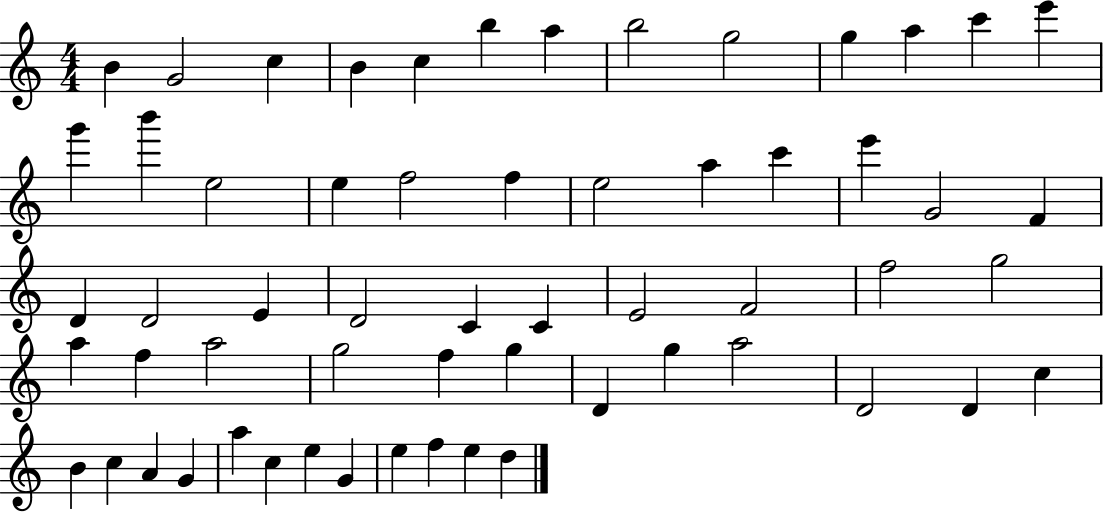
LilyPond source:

{
  \clef treble
  \numericTimeSignature
  \time 4/4
  \key c \major
  b'4 g'2 c''4 | b'4 c''4 b''4 a''4 | b''2 g''2 | g''4 a''4 c'''4 e'''4 | \break g'''4 b'''4 e''2 | e''4 f''2 f''4 | e''2 a''4 c'''4 | e'''4 g'2 f'4 | \break d'4 d'2 e'4 | d'2 c'4 c'4 | e'2 f'2 | f''2 g''2 | \break a''4 f''4 a''2 | g''2 f''4 g''4 | d'4 g''4 a''2 | d'2 d'4 c''4 | \break b'4 c''4 a'4 g'4 | a''4 c''4 e''4 g'4 | e''4 f''4 e''4 d''4 | \bar "|."
}